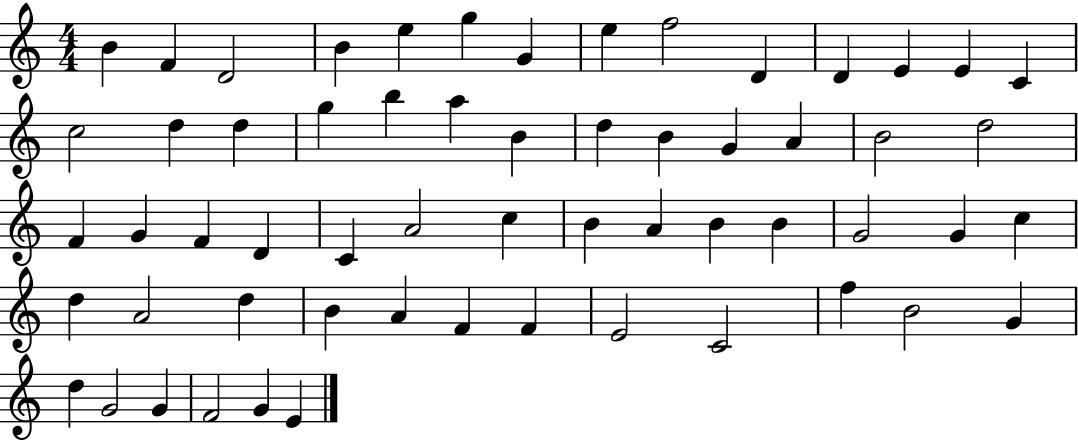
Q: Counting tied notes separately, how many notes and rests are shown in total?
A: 59